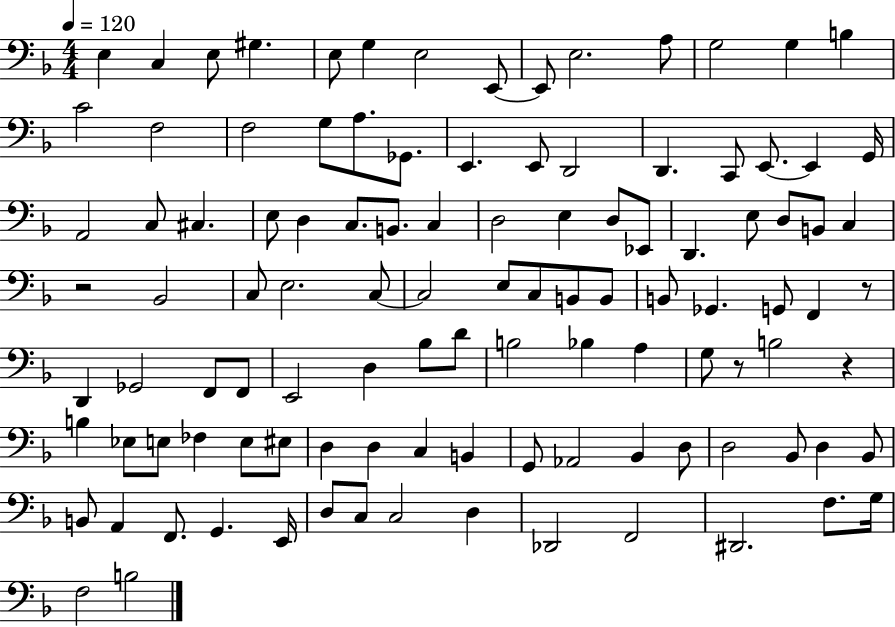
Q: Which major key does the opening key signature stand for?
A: F major